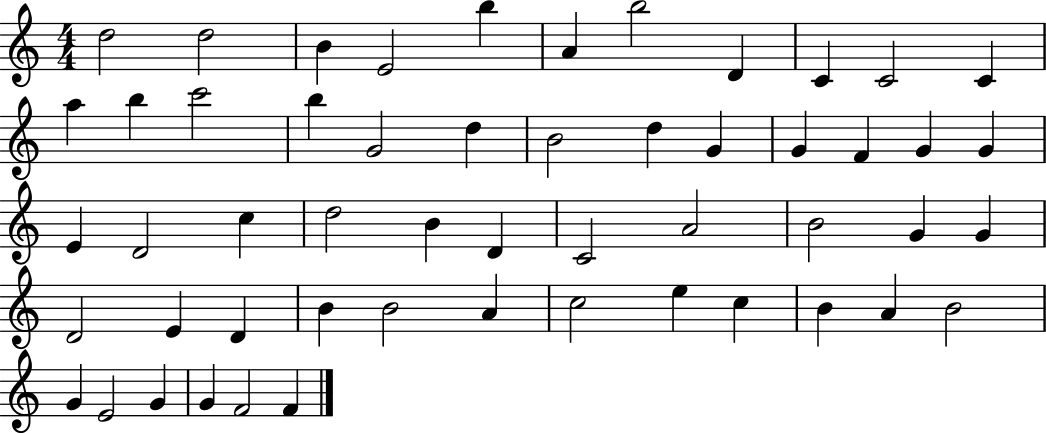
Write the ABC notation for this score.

X:1
T:
M:4/4
L:1/8
K:C
d4 d4 | B2 E4 b2 | A2 b4 D2 | C2 C4 C2 |
a2 b2 c'4 | b2 G4 d2 | B4 d2 G2 | G2 F2 G2 G2 |
E2 D4 c2 | d4 B2 D2 | C4 A4 | B4 G2 G2 |
D4 E2 D2 | B2 B4 A2 | c4 e2 c2 | B2 A2 B4 |
G2 E4 G2 | G2 F4 F2 |]